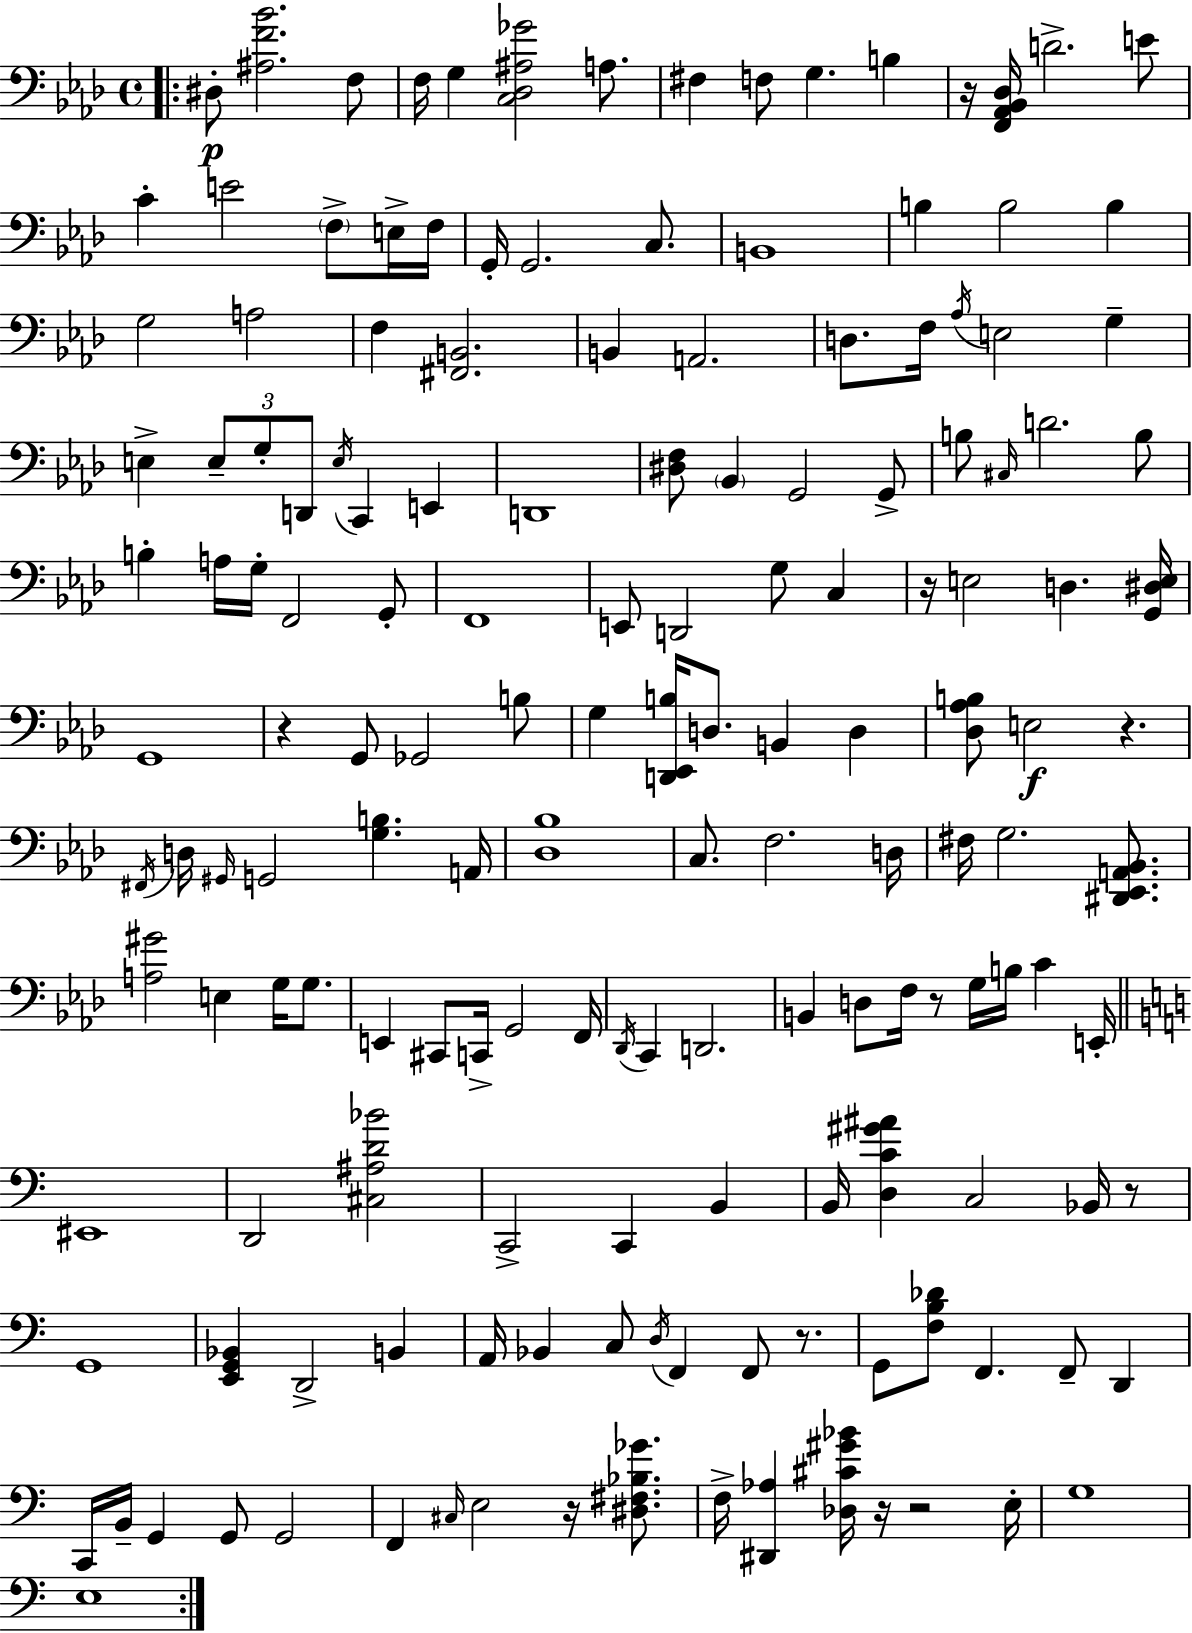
X:1
T:
M:C
L:1/8
K:Fm clef=bass
|: !p!.^D, [^A,FB]6 F, | F,/2 G,2 [C,D,^A,_G]4 =A,3/2 | ^F,2 =F, G,3 =B,2 | z/2 [F,,A,,B,,D,]/2 !accent!=D6 =E |
.C2 =E4 !accent!F, !accent!=E,/2 F,/2 | .G,,/2 G,,6 C,3/2 | =B,,8 | =B,2 =B,4 =B,2 |
G,4 =A,4 | F,2 [^F,,=B,,]6 | =B,,2 =A,,6 | =D,3/2 F,/2 {/A,/2} =E,4 !tenuto!G,2 |
!accent!=E,2 (3!tenuto!=E, .G, =D,, {/=E,/2} C,,2 =E,,2 | =D,,8 | [^D,F,] B,,2 G,,4 !accent!G,, | =B, {^C,/2} =D6 =B, |
.=B,2 =A,/2 .G,/2 F,,4 .G,, | F,,8 | =E,, =D,,4 G, C,2 | z/2 =E,4 =D,3 [G,,^D,=E,]/2 |
G,,8 | z2 G,, _G,,4 =B, | G,2 [=D,,E,,=B,]/2 =D,3/2 =B,,2 =D,2 | [D,A,=B,] !f!=E,4 z3 |
{/^F,,/2} =D,/2 {^G,,/2} =G,,4 [=G,=B,]3 =A,,/2 | [D,B,]8 | C,3/2 F,6 =D,/2 | ^F,/2 G,6 [^D,,E,,=A,,B,,]3/2 |
[=A,^G]4 =E,2 =G,/2 =G,3/2 | =E,,2 ^C,, !accent!=C,,/2 G,,4 F,,/2 | {/D,,/2} C,,2 =D,,6 | =B,,2 =D, F,/2 z G,/2 =B,/2 C2 .=E,,/2 ||
K:C clef=bass
^E,,8 | D,,4 [^C,^A,D_B]4 | !accent!C,,4 C,,2 B,,2 | B,,/2 [D,C^G^A]2 C,4 _B,,/2 z |
G,,8 | [E,,G,,_B,,]2 !accent!D,,4 =B,,2 | A,,/2 _B,,2 C, {/D,/2} F,,2 F,, z3/2 | G,, [F,B,_D] F,,3 !tenuto!F,, =D,,2 |
C,,/2 !tenuto!B,,/2 G,,2 G,, G,,4 | F,,2 {^C,/2} E,4 z/2 [^D,^F,_B,_G]3/2 | !accent!F,/2 [^D,,_A,]2 [_D,^C^G_B]/2 z/2 z4 .E,/2 | G,8 |
E,8 :|